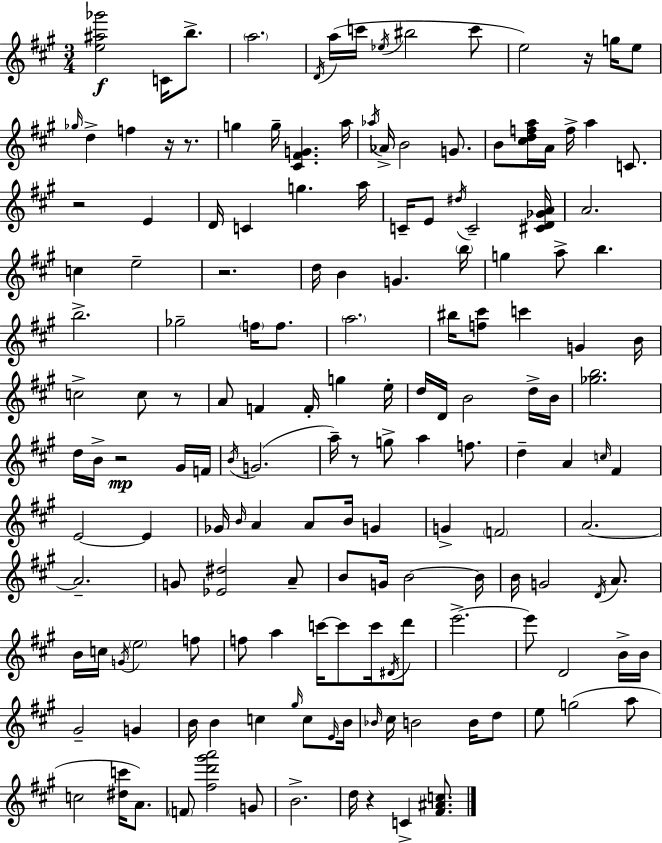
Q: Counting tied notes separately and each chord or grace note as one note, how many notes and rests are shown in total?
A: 163